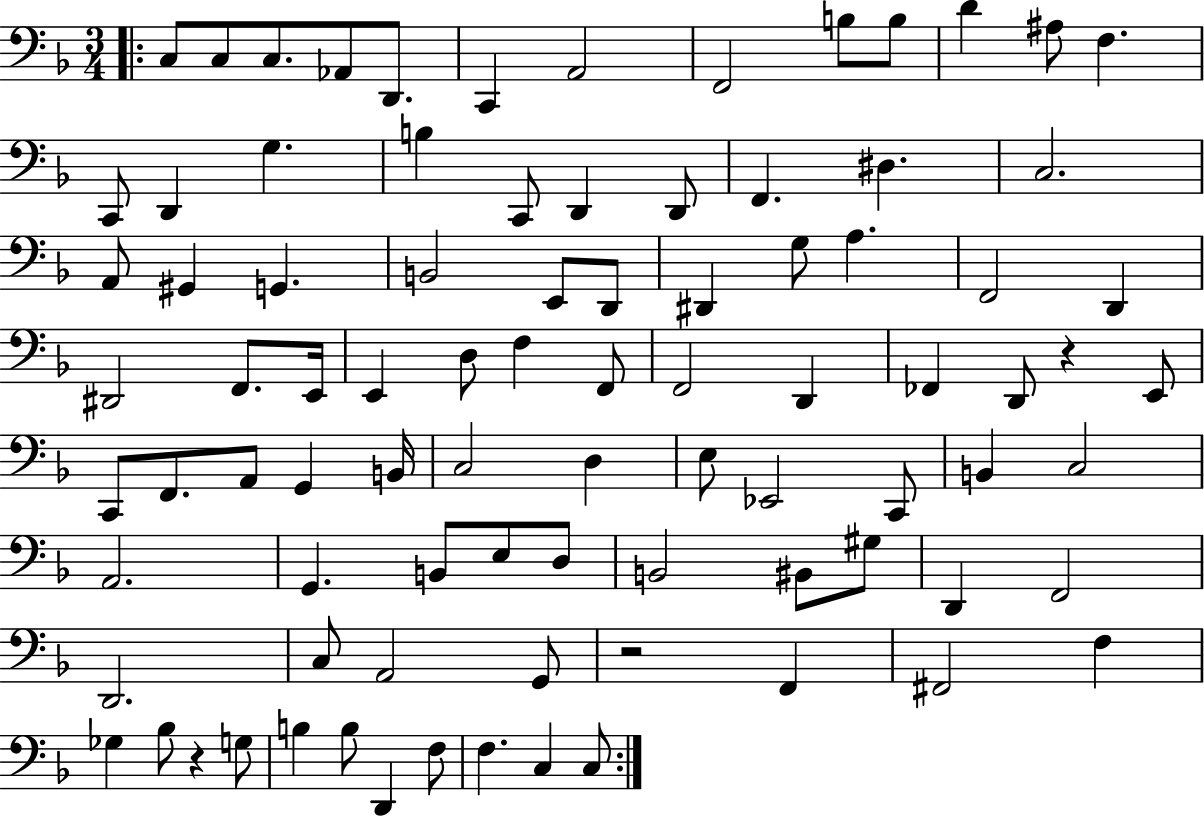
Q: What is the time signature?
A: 3/4